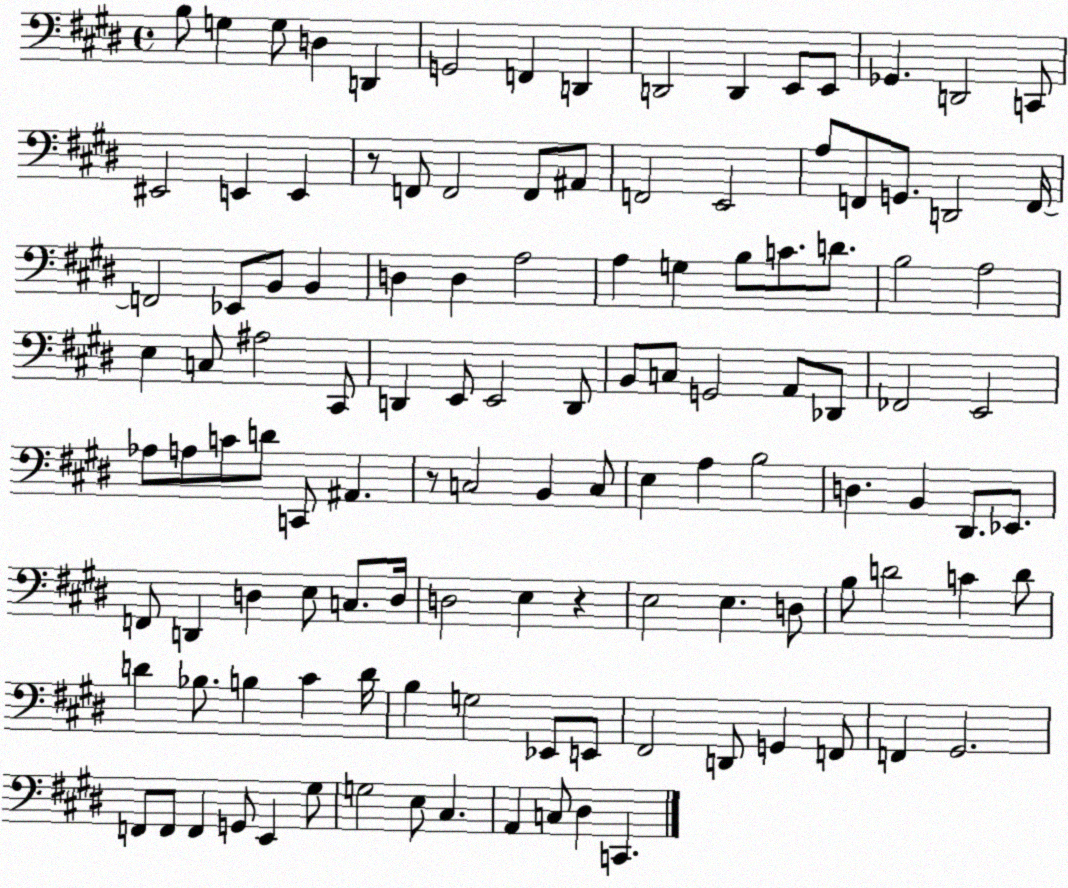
X:1
T:
M:C
L:1/8
K:E clef=bass
B, =G,2 =G, =D,2 =D,,2 | =G,,4 =F,,2 =D,,2 | =D,,4 =D,,2 E,, E,, | _G,,3 =D,,4 =C,, |
^E,,4 =E,,2 =E,,2 | z =F,, =F,,4 =F,, ^A,, | =F,,4 E,,4 | A, =F,, =G,,3/2 =D,,4 =F,,/2- |
=F,,4 _E,, B,, B,,2 | =D,2 =D,2 A,4 | A,2 =G,2 B, =C3/2 =D3/2 | B,4 A,4 |
E,2 =C, ^A,4 ^C,, | =D,,2 E,, E,,4 =D,, | B,, =C, =G,,4 A,, _D,, | _F,,4 E,,4 |
_A, =A, =C =D =C,, ^A,,3 | z =C,4 B,,2 =C, | E,2 A,2 B,4 | =D,3 B,,2 ^D,,3/2 _E,,3/2 |
=F,, =D,,2 =D,2 E, =C,3/2 =D,/2 | =D,4 E,2 z2 | E,4 E,3 =D, | B, =D4 =C2 =D |
=D2 _B,3/2 =B,2 C2 =D/2 | B,2 =G,4 _E,, =E,, | F,,4 =D,, =G,,2 =F,, | =F,,2 G,,6 |
=F,, =F,, =F,,2 =G,, E,,2 ^G, | =G,4 E, C,3 | A,,2 =C, D,2 =C,,3 |]